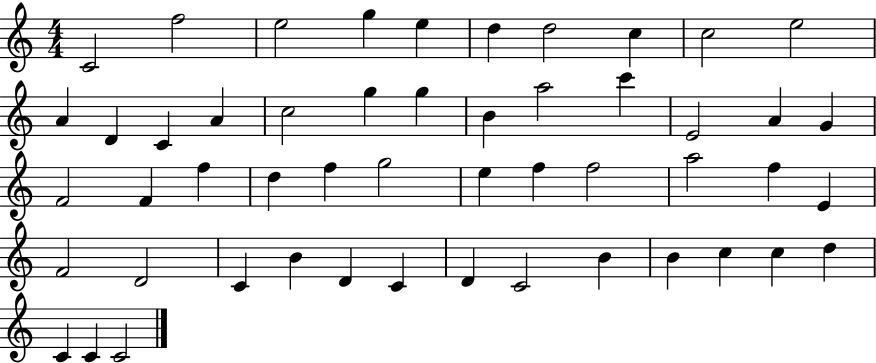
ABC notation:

X:1
T:
M:4/4
L:1/8
K:C
C4 f4 | e4 g2 e2 | d2 d4 c2 | c4 e4 |
A2 D2 C2 A2 | c4 g2 g2 | B2 a4 c'2 | E4 A2 G2 |
F4 F2 f2 | d2 f2 g4 | e2 f2 f4 | a4 f2 E2 |
F4 D4 | C2 B2 D2 C2 | D2 C4 B2 | B2 c2 c2 d2 |
C2 C2 C4 |]